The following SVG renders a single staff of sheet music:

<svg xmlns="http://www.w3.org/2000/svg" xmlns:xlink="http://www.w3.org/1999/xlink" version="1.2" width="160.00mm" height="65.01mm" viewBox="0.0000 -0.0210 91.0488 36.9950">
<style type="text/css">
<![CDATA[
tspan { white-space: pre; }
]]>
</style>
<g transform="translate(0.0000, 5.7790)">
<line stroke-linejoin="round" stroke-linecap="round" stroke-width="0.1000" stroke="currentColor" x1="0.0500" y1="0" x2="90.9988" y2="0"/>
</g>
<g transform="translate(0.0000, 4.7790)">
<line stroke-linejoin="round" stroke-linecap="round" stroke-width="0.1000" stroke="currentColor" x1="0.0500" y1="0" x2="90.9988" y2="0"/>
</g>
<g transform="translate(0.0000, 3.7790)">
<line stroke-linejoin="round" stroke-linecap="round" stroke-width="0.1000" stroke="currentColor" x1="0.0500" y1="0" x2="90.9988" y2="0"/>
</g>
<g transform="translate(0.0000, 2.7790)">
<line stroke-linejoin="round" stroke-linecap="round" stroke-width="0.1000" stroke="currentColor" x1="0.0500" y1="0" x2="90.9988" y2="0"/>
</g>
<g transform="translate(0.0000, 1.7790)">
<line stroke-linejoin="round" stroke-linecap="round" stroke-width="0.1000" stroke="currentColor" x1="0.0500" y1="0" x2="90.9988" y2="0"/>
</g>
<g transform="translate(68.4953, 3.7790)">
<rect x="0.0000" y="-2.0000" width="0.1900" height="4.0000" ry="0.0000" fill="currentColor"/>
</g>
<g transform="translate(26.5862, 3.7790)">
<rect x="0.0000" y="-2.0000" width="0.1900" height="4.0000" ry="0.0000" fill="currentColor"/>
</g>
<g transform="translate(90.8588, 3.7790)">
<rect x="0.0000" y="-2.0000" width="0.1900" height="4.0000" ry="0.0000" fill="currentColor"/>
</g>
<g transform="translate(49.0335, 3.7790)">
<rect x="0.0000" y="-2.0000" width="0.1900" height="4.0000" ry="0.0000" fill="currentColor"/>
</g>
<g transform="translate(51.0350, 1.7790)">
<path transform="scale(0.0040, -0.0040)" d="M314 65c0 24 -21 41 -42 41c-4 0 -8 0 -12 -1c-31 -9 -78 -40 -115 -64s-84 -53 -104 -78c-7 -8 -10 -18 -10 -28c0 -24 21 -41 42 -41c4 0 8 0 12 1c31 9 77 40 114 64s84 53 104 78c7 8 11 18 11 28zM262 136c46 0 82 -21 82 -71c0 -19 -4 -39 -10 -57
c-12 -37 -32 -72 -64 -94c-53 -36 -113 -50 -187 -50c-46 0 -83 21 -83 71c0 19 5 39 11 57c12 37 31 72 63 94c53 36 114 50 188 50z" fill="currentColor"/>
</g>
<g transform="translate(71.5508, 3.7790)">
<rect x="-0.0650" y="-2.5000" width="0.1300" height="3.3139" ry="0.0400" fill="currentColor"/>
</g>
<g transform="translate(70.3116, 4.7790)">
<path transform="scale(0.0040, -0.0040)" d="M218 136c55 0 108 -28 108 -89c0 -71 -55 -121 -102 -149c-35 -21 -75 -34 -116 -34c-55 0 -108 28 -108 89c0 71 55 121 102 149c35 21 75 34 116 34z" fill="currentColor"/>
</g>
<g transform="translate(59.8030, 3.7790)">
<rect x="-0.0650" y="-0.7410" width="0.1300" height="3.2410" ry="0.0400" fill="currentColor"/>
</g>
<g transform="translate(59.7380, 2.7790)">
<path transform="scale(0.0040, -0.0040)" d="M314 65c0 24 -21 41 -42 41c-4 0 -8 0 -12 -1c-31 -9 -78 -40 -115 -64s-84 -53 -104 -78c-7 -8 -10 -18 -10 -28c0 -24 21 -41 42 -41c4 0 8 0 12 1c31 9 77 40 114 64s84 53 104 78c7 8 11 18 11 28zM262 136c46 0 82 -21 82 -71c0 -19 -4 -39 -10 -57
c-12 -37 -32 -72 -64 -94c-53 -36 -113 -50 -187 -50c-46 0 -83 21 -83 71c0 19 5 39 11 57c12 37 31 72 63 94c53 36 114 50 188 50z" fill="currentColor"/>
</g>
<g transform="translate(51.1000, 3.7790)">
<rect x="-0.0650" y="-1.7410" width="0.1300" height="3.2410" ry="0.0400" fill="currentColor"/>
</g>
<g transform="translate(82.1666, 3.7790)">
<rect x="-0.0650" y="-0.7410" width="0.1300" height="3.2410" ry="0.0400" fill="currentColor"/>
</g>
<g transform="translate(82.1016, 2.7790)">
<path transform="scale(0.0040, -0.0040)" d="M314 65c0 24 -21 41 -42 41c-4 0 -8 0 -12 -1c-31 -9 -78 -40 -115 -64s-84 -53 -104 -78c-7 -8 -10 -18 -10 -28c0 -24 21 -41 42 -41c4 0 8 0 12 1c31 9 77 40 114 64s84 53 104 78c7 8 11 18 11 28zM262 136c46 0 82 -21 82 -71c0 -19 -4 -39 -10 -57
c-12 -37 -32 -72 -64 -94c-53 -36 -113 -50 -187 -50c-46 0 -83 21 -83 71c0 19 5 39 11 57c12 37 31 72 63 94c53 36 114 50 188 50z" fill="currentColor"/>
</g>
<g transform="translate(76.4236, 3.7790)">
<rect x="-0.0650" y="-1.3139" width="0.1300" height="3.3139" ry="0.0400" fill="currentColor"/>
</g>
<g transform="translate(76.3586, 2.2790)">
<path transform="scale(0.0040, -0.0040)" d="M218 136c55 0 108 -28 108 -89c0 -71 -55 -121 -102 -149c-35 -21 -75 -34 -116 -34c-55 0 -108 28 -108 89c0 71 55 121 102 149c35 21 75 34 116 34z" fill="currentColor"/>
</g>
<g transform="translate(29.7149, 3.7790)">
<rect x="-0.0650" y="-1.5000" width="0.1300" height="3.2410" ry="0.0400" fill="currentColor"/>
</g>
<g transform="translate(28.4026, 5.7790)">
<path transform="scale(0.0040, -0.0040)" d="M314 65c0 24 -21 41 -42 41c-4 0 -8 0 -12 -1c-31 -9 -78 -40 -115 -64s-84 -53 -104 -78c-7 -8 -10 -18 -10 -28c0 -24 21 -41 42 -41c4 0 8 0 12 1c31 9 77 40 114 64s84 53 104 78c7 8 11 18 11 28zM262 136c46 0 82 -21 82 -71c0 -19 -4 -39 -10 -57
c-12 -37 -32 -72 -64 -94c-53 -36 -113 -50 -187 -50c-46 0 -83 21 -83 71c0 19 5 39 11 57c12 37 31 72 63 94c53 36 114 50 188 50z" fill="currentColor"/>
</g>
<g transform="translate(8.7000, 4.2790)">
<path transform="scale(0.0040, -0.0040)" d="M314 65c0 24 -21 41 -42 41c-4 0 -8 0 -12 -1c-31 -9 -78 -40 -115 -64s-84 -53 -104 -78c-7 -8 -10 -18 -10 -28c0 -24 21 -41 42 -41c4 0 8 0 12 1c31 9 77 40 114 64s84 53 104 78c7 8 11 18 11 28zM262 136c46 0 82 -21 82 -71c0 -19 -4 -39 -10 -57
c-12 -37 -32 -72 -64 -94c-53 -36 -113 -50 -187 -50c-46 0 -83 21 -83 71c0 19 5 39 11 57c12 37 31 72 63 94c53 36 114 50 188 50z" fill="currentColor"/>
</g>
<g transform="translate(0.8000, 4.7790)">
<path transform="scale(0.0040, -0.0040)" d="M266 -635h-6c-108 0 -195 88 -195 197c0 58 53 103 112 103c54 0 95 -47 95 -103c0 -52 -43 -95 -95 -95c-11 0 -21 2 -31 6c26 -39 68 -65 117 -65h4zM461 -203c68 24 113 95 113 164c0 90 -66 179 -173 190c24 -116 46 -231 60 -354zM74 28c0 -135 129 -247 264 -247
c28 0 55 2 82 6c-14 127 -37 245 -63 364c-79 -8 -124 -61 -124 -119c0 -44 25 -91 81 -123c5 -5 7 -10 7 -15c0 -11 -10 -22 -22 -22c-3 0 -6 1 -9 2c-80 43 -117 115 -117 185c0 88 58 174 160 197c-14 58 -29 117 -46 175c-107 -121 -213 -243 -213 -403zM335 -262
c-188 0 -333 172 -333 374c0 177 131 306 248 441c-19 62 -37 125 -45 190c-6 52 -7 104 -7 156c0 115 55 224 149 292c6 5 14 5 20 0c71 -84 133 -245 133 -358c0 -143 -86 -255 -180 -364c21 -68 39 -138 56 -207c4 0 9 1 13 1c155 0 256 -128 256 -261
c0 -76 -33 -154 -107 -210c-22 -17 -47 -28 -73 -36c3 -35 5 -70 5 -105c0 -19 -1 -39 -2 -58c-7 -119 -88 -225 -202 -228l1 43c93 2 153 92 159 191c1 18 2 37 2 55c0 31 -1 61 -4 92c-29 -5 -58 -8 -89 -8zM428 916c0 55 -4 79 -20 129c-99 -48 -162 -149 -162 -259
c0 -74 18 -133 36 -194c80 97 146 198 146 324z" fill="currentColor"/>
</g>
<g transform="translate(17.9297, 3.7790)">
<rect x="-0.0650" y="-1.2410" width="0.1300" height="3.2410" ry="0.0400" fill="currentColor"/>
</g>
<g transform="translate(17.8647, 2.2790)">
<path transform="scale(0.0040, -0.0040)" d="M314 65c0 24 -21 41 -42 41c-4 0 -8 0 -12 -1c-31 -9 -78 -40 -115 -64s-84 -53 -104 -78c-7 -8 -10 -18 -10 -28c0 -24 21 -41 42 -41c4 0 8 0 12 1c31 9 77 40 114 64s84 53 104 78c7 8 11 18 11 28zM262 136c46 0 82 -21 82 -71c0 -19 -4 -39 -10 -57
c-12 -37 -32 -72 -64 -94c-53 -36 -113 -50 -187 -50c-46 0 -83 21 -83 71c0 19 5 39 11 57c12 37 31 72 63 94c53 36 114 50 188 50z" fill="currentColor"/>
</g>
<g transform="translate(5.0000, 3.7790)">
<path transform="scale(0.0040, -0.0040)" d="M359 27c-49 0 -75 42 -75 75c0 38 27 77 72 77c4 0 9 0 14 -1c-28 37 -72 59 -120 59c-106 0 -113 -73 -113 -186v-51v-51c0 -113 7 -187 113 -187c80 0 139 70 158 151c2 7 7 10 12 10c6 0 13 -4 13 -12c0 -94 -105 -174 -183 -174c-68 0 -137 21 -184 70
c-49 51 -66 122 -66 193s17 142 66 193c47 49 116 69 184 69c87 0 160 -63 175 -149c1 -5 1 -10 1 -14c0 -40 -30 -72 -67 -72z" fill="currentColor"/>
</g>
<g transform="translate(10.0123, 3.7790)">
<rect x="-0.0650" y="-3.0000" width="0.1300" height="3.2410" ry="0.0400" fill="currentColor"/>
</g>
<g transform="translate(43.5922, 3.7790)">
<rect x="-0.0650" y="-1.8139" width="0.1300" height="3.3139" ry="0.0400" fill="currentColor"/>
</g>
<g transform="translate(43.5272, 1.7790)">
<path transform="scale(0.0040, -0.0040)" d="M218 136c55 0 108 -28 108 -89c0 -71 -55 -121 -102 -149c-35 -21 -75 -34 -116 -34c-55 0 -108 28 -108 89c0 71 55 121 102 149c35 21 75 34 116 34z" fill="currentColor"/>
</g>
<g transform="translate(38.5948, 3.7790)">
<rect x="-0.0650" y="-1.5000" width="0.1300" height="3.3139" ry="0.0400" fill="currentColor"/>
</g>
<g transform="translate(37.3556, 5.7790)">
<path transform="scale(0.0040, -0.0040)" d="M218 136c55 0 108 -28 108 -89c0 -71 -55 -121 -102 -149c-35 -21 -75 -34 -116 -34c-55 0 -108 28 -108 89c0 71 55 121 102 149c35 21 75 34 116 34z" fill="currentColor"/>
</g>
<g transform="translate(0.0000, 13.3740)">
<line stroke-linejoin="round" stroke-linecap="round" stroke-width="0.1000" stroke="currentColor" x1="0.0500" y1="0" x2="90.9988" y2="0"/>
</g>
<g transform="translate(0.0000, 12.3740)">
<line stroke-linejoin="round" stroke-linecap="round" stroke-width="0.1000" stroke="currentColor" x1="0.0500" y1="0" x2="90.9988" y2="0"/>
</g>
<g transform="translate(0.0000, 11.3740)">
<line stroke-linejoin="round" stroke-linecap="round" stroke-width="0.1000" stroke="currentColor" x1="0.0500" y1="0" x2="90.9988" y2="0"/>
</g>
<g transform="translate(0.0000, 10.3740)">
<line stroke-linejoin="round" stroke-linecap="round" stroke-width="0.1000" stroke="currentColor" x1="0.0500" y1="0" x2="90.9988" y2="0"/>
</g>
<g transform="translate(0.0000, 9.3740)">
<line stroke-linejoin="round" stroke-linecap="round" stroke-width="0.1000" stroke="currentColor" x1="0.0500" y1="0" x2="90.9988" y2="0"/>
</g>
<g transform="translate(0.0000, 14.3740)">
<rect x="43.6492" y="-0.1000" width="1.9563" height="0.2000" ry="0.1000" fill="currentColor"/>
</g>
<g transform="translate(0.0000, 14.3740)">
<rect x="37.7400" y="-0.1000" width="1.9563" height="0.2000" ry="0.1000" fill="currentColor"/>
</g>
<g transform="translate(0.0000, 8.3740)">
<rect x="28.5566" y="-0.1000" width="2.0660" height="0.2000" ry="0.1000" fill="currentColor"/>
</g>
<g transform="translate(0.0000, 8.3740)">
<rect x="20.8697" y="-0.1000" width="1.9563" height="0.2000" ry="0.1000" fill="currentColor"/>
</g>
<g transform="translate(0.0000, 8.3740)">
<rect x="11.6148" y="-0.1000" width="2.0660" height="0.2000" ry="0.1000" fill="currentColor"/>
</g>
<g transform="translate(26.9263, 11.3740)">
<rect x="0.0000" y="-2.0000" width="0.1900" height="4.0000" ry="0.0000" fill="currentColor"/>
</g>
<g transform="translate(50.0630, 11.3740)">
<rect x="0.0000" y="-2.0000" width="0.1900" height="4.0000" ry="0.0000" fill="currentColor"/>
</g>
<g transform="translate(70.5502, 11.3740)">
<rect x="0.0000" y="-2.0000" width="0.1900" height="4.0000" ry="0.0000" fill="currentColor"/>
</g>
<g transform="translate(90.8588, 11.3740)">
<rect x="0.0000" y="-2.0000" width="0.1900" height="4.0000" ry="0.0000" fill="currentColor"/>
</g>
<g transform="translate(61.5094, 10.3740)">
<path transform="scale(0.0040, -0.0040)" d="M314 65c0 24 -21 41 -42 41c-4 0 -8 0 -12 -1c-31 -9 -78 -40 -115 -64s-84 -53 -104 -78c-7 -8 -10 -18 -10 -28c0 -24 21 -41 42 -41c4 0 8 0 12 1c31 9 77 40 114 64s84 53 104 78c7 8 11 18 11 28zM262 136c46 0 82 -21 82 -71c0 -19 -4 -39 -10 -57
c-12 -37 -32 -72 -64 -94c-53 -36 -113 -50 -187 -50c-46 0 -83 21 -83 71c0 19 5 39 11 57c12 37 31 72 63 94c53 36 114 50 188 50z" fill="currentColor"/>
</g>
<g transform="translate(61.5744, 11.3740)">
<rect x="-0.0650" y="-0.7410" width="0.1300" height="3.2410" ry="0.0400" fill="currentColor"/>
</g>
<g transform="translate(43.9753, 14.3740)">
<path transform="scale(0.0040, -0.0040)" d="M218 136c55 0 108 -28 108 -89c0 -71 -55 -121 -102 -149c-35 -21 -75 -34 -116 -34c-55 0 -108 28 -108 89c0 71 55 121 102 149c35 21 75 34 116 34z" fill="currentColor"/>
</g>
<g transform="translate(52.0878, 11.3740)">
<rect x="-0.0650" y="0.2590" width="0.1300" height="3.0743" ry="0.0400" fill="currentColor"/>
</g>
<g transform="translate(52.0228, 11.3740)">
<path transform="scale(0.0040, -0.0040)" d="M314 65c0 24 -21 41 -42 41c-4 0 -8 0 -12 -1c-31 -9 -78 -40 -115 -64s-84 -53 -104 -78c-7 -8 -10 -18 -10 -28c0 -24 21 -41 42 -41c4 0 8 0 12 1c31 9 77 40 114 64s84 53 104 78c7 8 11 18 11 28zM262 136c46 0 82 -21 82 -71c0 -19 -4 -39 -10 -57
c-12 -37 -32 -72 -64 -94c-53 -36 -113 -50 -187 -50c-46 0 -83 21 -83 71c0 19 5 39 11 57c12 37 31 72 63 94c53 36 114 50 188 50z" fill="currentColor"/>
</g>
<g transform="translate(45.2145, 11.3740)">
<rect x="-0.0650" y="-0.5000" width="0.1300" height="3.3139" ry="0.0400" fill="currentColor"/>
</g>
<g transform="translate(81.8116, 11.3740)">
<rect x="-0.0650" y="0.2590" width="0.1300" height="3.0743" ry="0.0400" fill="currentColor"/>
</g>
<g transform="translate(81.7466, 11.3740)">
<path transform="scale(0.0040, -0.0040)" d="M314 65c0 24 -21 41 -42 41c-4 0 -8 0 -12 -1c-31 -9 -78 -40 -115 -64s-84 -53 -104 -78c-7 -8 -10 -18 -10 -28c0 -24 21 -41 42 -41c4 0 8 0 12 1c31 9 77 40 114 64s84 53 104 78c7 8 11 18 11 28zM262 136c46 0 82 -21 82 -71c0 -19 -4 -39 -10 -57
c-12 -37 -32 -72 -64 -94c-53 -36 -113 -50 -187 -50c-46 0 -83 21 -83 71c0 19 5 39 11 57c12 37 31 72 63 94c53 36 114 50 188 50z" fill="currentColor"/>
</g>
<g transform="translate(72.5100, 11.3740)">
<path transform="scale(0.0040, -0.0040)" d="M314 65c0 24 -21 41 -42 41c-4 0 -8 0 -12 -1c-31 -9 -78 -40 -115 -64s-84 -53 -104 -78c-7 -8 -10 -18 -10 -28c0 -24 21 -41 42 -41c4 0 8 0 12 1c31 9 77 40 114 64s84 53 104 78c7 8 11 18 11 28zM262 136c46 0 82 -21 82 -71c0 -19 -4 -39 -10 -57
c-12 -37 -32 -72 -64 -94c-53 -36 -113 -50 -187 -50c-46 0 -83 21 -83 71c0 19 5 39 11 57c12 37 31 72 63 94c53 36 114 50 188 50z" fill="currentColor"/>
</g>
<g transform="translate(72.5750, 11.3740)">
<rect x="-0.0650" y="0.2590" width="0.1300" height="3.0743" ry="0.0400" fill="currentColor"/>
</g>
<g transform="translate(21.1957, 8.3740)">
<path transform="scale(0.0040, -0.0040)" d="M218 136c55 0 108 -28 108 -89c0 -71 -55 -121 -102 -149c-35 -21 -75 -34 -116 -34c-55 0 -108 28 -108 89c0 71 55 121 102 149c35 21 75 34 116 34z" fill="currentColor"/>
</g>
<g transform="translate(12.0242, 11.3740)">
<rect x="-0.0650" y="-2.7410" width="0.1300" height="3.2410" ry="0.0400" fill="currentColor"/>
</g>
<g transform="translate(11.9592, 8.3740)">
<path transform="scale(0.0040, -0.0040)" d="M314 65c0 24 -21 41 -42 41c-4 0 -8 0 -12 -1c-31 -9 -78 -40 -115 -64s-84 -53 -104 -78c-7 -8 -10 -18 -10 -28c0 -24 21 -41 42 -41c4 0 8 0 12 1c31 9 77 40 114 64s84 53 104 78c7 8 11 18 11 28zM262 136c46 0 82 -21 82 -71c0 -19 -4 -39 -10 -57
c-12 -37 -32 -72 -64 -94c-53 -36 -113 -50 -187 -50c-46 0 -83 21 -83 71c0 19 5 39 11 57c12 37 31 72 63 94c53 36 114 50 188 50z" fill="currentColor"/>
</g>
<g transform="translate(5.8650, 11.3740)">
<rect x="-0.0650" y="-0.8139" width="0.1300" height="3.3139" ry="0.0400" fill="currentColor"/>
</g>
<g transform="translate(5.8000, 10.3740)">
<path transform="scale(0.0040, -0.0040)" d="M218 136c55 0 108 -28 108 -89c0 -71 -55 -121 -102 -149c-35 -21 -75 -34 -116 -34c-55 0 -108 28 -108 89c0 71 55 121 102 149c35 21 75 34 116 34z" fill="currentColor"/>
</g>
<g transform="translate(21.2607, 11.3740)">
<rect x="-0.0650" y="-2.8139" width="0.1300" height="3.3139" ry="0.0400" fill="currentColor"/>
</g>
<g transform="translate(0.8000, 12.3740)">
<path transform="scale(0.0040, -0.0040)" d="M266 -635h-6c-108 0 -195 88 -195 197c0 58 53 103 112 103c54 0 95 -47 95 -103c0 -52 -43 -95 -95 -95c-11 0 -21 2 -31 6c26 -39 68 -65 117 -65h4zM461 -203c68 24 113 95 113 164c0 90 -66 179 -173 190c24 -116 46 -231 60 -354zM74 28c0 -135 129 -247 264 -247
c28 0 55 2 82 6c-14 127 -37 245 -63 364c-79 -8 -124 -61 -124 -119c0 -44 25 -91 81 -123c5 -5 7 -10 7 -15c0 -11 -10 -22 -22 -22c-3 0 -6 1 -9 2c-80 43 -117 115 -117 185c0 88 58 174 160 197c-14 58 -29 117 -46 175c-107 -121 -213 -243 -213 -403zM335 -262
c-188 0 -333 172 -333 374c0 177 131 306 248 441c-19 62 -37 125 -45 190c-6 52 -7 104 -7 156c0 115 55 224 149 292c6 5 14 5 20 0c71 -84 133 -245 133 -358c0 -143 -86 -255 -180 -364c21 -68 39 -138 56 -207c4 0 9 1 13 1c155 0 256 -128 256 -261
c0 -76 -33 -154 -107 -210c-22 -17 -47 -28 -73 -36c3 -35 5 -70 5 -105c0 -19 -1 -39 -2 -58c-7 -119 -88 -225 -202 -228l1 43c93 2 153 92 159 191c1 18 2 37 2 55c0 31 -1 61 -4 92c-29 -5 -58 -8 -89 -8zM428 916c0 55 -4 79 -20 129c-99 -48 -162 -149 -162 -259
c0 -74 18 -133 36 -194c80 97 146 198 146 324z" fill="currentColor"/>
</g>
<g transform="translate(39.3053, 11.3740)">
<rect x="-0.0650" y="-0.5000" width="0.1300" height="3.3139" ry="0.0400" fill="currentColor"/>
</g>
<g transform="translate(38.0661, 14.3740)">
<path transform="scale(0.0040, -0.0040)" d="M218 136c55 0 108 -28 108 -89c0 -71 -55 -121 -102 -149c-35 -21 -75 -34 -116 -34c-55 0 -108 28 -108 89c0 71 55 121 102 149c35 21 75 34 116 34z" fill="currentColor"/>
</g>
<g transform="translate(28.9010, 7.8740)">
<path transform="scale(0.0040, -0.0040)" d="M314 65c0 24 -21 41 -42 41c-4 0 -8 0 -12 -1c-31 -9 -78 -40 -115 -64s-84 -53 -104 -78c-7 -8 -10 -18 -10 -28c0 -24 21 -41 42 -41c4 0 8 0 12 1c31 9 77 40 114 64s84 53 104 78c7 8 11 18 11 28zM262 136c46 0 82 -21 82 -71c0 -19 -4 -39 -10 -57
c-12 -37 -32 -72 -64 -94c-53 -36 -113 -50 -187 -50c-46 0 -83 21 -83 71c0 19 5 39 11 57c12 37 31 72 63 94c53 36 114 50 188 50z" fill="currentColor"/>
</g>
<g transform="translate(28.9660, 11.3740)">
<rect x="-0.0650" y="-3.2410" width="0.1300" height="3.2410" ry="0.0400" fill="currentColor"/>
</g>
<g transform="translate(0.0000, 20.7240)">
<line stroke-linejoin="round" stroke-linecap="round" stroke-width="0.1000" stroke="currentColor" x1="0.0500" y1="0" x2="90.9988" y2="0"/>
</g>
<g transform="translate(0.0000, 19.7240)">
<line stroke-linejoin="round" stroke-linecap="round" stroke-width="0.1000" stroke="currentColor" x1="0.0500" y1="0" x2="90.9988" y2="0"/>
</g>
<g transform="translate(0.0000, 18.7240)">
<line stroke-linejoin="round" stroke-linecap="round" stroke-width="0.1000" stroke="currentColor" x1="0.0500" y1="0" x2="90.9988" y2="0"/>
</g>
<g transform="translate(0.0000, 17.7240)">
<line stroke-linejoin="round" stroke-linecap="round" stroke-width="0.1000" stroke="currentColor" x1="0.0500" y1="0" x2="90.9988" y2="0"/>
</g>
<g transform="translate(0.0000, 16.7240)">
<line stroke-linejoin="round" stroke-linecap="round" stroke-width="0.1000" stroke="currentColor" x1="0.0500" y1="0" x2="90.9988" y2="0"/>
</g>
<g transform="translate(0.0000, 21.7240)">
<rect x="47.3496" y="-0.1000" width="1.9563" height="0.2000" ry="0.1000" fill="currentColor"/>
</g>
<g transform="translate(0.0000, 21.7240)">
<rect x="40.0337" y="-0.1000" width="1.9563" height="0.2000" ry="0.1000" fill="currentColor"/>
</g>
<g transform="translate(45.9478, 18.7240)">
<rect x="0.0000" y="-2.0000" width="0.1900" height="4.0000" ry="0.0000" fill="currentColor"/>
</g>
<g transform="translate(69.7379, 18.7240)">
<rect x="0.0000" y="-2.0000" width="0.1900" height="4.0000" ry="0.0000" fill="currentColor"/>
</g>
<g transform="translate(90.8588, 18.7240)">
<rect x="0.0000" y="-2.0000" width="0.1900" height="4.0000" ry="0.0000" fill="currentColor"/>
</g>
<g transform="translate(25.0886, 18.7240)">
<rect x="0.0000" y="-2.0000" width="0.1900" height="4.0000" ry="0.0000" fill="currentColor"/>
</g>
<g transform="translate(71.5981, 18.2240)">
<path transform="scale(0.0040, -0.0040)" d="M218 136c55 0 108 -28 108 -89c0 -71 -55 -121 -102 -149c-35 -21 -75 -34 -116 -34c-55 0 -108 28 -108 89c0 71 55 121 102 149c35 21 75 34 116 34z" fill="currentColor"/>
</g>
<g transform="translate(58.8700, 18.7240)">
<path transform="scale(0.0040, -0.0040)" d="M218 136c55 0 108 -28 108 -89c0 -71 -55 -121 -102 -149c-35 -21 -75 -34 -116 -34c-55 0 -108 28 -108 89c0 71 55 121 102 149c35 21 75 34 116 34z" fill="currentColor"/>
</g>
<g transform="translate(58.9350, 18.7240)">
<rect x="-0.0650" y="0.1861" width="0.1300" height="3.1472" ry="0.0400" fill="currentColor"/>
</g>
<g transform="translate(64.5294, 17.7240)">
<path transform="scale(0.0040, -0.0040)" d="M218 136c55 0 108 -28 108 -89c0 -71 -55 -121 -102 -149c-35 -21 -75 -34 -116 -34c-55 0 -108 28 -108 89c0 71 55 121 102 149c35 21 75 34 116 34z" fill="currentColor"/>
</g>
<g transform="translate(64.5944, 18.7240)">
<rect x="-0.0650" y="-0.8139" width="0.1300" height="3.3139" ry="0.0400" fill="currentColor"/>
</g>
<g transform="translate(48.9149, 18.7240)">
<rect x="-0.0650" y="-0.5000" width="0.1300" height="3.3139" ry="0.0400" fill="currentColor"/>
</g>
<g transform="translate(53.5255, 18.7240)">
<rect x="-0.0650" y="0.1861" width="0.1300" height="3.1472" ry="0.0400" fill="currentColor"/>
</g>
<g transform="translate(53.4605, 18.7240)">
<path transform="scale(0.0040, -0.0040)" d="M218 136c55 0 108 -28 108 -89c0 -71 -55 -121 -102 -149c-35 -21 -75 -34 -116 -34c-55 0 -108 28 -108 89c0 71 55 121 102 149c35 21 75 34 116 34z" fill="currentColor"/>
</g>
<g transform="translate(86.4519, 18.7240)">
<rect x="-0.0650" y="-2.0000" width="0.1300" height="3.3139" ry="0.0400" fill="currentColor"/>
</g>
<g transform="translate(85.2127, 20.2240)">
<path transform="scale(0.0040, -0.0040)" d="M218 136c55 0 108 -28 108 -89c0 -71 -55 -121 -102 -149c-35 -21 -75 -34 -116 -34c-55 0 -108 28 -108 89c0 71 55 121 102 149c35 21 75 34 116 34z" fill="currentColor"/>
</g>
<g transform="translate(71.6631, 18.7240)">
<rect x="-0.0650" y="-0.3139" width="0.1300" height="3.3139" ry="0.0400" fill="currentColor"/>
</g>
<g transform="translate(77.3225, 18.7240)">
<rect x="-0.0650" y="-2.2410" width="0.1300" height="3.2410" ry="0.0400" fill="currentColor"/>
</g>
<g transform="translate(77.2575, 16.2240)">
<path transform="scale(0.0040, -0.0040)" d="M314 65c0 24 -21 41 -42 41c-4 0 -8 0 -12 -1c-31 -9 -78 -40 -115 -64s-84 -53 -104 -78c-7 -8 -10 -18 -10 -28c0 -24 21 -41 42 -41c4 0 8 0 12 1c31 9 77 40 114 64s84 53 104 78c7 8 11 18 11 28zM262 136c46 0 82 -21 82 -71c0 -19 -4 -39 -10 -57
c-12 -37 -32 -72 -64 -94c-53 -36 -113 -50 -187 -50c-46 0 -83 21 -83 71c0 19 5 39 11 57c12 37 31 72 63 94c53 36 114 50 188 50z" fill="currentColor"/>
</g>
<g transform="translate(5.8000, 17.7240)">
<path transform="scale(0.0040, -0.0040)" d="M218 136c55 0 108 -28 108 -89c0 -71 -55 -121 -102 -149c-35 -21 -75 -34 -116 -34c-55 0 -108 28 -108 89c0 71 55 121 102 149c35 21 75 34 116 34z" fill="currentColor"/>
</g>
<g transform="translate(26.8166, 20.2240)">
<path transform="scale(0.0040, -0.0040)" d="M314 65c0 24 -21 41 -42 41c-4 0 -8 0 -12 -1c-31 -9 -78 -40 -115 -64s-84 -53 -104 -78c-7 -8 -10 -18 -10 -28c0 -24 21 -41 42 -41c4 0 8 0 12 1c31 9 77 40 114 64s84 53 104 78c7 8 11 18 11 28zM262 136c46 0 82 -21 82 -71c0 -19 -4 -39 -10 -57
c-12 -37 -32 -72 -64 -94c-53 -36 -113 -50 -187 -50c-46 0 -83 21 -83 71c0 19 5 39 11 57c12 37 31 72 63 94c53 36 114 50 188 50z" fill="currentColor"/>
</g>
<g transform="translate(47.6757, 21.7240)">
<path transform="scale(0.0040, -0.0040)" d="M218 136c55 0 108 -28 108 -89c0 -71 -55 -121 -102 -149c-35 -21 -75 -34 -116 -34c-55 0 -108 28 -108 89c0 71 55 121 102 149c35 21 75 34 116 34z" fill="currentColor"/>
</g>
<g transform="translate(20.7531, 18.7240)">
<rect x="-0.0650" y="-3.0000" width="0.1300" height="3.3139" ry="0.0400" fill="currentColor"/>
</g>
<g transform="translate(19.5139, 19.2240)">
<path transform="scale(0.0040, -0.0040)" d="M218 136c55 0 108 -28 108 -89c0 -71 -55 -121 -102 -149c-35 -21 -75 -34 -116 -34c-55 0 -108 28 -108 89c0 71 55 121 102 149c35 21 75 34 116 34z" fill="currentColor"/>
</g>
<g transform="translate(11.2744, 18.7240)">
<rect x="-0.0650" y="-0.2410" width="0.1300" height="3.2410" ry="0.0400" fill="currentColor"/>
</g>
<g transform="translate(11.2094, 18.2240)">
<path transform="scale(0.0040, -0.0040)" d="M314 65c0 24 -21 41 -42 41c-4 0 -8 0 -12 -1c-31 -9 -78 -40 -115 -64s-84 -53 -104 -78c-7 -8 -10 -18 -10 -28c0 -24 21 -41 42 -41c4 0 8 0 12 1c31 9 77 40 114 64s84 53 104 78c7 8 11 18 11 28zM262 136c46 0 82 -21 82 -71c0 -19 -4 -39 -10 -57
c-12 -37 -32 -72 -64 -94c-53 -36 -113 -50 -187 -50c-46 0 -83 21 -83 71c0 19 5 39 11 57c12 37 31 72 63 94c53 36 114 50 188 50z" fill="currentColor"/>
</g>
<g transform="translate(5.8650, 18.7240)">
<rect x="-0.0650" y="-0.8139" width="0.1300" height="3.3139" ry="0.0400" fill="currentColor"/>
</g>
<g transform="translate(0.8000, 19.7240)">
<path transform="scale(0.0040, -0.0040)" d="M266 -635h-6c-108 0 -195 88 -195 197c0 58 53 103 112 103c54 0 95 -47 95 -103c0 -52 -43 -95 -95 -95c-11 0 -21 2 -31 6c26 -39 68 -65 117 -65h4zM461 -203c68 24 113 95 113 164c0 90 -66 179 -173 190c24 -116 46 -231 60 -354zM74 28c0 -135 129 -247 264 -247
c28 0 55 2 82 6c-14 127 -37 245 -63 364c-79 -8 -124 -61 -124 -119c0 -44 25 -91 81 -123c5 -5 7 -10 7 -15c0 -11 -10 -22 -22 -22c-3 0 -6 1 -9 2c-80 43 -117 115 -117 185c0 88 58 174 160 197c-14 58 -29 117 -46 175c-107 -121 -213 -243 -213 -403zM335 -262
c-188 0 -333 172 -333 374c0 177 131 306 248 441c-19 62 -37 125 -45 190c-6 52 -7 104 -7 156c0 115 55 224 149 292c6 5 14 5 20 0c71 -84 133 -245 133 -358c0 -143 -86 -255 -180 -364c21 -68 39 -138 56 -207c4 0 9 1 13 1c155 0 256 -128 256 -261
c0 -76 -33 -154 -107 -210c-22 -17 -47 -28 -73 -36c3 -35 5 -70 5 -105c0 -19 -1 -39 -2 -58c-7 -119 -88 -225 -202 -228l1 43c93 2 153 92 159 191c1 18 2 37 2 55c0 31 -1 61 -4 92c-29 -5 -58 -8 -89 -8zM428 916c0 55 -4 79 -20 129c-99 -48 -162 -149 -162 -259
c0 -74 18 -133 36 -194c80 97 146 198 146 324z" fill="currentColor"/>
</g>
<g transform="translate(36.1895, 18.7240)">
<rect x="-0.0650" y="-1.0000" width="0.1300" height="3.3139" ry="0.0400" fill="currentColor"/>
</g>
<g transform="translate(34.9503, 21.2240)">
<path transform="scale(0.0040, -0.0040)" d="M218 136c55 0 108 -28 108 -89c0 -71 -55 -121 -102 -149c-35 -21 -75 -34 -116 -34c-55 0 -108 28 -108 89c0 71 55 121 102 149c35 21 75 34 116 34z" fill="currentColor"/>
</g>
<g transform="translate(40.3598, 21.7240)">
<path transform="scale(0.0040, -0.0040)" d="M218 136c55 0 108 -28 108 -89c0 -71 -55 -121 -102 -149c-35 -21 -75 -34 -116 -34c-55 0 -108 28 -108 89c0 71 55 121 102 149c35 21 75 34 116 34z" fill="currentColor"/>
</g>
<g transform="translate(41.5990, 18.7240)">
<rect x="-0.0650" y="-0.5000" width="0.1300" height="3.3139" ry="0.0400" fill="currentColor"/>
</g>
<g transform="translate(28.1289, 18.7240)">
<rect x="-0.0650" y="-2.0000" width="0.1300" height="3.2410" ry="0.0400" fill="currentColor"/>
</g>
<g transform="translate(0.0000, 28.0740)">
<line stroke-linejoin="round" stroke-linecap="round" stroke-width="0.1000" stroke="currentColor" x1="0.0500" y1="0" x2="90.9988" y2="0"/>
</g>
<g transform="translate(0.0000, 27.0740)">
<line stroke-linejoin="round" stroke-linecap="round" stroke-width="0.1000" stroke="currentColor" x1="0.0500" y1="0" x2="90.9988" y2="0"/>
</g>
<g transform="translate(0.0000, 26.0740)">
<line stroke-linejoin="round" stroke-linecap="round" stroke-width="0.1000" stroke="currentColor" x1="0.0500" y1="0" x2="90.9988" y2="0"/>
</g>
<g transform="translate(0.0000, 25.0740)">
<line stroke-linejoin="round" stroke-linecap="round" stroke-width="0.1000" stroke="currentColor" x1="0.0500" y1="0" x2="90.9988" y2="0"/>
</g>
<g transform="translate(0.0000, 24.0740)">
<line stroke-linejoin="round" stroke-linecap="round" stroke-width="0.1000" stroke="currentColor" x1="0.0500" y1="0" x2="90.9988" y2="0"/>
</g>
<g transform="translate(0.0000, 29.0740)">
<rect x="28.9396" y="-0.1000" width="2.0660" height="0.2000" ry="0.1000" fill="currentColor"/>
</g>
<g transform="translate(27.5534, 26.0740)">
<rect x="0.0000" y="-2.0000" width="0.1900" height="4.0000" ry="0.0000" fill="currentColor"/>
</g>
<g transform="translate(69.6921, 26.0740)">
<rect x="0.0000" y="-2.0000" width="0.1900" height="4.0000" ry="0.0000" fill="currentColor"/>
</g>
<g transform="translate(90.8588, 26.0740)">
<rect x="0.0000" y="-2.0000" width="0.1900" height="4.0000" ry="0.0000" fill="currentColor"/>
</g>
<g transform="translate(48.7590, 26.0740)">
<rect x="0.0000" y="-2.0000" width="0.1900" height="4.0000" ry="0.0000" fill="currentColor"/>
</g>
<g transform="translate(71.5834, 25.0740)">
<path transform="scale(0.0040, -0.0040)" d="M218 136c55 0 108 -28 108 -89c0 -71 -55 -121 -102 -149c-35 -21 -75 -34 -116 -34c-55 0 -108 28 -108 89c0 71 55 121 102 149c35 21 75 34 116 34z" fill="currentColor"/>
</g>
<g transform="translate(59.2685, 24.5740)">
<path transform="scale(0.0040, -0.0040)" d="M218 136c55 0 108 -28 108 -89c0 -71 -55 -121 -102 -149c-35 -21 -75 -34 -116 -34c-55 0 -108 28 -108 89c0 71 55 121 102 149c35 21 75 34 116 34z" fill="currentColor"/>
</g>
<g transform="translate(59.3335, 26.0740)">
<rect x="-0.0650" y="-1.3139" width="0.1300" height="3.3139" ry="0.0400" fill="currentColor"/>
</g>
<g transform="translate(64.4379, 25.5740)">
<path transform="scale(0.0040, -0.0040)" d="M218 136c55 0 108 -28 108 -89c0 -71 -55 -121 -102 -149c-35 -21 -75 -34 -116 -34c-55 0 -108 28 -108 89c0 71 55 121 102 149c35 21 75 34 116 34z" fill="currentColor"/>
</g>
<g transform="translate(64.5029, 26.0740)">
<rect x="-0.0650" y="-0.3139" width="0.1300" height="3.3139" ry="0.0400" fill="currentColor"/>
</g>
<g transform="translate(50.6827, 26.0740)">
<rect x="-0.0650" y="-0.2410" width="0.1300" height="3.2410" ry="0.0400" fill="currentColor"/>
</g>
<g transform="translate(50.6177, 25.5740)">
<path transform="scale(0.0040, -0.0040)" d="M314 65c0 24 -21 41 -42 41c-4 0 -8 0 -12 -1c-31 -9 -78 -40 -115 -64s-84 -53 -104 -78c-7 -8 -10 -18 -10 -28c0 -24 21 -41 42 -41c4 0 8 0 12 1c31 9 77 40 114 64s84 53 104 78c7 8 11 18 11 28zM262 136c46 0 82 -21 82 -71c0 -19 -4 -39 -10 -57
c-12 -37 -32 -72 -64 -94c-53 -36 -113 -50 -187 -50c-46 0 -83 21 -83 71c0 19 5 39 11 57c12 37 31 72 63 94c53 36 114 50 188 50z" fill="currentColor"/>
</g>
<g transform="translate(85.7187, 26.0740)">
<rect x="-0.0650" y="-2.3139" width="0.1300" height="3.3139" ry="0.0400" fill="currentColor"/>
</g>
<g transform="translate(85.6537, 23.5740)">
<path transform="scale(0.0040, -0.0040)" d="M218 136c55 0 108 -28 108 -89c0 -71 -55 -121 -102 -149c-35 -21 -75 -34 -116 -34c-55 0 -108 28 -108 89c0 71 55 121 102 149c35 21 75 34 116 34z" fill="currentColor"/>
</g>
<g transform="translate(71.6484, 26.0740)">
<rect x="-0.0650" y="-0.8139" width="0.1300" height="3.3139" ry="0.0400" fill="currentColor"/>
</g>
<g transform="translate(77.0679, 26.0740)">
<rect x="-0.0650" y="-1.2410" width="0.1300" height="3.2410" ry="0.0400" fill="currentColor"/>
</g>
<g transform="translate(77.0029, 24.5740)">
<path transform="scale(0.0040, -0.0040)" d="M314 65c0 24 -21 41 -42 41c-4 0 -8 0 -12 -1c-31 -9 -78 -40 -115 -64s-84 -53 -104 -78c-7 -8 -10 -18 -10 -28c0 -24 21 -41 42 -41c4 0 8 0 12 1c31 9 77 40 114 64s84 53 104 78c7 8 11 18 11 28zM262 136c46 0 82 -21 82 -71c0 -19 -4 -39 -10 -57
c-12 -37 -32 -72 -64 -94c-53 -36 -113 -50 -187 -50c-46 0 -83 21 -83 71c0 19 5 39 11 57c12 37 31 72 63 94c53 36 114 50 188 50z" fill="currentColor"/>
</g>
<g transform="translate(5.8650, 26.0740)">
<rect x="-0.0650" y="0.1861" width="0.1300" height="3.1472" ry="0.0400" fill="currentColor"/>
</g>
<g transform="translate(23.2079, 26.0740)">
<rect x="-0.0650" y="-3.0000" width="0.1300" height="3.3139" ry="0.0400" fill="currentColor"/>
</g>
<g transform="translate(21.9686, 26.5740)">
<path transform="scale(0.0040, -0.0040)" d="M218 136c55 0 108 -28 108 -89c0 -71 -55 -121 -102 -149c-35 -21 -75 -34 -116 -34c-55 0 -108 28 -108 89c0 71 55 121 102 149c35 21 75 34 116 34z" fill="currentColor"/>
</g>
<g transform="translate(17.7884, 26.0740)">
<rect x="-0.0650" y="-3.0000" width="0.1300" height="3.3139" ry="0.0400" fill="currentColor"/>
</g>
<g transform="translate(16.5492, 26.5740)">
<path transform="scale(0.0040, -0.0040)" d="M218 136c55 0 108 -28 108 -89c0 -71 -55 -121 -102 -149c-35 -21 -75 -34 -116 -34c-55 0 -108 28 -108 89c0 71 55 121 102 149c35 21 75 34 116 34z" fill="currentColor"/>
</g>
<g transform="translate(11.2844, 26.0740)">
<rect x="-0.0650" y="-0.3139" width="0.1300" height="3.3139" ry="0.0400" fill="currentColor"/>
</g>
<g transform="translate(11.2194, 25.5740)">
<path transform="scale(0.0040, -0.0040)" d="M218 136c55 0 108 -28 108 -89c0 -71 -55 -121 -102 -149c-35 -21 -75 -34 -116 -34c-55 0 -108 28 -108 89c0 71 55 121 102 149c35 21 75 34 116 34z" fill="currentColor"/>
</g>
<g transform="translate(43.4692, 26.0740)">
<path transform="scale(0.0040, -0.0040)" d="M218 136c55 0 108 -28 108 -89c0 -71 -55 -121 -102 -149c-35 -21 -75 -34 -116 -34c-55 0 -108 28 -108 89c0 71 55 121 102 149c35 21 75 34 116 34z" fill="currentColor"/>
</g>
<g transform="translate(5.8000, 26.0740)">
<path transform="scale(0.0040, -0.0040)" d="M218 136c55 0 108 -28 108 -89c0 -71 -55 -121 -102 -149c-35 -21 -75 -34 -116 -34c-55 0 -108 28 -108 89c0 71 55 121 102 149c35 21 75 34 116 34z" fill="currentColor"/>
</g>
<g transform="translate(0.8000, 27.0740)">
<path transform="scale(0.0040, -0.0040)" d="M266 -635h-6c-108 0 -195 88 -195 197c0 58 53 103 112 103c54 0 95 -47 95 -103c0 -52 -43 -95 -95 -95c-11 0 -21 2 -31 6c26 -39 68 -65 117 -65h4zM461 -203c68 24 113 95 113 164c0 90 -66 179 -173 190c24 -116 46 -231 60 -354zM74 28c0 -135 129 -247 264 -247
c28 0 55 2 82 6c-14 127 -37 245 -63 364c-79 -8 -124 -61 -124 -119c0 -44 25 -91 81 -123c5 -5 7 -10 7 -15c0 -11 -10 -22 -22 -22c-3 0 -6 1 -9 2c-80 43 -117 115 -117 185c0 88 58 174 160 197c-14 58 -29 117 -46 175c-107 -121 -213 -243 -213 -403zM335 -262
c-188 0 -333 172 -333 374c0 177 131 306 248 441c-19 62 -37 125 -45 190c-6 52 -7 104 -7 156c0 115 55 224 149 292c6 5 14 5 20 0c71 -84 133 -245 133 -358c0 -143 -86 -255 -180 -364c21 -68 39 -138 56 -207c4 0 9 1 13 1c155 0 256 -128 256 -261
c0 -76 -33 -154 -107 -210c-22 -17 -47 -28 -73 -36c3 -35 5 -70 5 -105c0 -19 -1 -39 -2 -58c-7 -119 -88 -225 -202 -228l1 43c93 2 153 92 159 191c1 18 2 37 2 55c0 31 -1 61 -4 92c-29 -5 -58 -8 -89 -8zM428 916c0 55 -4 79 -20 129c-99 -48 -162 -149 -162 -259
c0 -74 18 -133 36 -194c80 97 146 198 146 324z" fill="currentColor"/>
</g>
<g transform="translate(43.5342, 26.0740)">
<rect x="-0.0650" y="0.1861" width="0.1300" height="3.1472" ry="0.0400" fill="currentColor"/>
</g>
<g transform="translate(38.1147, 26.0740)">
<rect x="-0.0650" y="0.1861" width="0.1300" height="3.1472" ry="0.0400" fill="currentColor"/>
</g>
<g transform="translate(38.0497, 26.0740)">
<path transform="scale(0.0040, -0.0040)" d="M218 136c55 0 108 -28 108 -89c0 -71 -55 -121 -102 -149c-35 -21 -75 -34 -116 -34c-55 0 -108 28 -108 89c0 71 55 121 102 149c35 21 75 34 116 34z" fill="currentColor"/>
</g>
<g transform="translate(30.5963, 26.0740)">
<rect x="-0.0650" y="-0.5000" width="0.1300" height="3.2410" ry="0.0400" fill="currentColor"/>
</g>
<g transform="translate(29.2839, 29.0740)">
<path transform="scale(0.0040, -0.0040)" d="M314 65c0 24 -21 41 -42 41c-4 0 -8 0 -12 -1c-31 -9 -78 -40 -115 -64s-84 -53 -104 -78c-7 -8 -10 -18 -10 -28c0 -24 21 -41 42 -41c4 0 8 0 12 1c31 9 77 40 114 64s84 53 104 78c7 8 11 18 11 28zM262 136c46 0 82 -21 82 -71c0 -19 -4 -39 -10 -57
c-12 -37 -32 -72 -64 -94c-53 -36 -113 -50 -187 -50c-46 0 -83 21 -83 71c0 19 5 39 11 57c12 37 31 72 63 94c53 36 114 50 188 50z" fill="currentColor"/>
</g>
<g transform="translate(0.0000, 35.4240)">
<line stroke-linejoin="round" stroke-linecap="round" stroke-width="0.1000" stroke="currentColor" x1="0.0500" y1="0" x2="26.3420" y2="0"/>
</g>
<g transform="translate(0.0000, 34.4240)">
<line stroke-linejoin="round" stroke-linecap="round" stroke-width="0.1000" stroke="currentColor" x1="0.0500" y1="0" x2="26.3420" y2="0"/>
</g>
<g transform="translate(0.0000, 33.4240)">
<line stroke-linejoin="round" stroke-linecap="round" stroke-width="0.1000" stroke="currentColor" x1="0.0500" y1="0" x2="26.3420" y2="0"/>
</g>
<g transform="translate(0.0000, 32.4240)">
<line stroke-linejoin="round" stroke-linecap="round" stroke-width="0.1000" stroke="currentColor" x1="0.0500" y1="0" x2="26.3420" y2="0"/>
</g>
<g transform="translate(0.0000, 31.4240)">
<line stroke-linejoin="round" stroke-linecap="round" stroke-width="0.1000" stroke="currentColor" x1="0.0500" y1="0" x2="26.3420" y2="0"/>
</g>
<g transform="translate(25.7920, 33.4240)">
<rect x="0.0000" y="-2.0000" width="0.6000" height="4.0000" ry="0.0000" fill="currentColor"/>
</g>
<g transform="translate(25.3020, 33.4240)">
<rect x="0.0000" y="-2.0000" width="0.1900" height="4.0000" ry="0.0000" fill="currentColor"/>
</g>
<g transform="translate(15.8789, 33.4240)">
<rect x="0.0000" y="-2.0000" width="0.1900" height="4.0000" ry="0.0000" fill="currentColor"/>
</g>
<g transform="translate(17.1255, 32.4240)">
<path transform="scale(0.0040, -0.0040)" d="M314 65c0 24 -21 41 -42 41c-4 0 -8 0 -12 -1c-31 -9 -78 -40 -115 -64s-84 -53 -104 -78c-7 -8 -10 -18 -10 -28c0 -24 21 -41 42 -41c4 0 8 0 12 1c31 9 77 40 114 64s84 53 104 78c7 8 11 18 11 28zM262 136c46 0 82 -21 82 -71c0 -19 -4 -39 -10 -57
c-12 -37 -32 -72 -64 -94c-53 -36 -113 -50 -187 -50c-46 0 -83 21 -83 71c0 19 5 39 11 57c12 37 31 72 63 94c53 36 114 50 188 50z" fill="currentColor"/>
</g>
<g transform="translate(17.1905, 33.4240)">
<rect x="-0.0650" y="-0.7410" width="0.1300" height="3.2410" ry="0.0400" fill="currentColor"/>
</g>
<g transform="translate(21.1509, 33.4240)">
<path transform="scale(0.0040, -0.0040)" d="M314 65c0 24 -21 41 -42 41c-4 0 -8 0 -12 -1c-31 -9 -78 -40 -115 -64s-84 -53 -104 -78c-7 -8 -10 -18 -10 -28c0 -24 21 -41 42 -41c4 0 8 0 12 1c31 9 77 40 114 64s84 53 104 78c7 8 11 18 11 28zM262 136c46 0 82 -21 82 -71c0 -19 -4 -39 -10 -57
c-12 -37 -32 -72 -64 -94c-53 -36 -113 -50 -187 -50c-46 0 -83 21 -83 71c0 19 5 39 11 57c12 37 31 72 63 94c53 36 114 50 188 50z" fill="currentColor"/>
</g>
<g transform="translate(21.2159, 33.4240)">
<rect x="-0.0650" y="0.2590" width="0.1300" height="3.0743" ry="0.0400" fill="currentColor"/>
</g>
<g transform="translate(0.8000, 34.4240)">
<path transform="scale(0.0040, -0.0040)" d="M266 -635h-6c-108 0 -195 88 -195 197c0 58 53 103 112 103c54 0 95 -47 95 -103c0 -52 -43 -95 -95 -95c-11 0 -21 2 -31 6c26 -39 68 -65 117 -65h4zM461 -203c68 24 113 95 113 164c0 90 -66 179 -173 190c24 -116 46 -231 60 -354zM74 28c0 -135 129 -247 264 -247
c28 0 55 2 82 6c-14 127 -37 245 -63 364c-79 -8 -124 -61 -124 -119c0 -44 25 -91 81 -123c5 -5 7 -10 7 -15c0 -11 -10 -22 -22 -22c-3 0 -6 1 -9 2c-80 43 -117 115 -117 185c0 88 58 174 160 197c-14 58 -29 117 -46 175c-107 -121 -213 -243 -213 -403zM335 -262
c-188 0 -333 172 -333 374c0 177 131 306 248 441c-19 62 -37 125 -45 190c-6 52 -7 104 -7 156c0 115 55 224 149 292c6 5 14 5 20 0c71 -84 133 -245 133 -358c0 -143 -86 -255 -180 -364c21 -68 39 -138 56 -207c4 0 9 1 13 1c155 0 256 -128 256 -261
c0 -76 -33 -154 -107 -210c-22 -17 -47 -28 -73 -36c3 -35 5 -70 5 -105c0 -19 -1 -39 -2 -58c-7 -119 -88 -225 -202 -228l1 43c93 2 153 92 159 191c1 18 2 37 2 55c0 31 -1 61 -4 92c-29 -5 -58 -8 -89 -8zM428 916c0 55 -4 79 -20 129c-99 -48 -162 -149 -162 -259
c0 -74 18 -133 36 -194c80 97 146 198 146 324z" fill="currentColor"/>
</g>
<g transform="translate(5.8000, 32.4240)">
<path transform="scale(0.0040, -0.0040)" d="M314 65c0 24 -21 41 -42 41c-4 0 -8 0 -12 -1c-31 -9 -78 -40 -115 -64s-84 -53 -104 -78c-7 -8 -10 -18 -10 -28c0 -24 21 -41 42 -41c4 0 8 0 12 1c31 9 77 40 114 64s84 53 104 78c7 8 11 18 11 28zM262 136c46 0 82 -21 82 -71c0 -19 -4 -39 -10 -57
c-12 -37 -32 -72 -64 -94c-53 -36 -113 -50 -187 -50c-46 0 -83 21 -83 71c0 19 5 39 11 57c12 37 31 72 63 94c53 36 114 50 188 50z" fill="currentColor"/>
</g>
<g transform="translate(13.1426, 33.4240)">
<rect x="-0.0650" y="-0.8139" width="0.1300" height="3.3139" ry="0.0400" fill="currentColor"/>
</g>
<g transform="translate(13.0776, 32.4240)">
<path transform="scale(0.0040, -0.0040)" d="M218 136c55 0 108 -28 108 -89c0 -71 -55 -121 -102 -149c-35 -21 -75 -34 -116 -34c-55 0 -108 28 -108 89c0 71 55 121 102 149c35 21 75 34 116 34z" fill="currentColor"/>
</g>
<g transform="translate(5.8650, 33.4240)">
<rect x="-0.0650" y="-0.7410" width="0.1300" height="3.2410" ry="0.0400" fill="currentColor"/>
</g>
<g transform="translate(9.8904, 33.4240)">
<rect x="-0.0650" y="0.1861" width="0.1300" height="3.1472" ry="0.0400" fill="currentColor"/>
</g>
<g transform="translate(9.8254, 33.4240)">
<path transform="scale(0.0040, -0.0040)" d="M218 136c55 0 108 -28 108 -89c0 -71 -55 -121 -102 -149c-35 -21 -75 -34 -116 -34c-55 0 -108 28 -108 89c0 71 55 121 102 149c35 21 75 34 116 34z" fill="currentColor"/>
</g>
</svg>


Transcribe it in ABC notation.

X:1
T:
M:C
L:1/8
K:C
A4 e4 | E4 E2 f2 | f4 d4 | G2 e2 d4 |
d2 a4 a2 | b4 C2 C2 | B4 d4 | B4 B4 |
d2 c4 A2 | F4 D2 C2 | C2 B2 B2 d2 | c2 g4 F2 |
B2 c2 A2 A2 | C4 B2 B2 | c4 e2 c2 | d2 e4 g2 |
d4 B2 d2 | d4 B4 |]